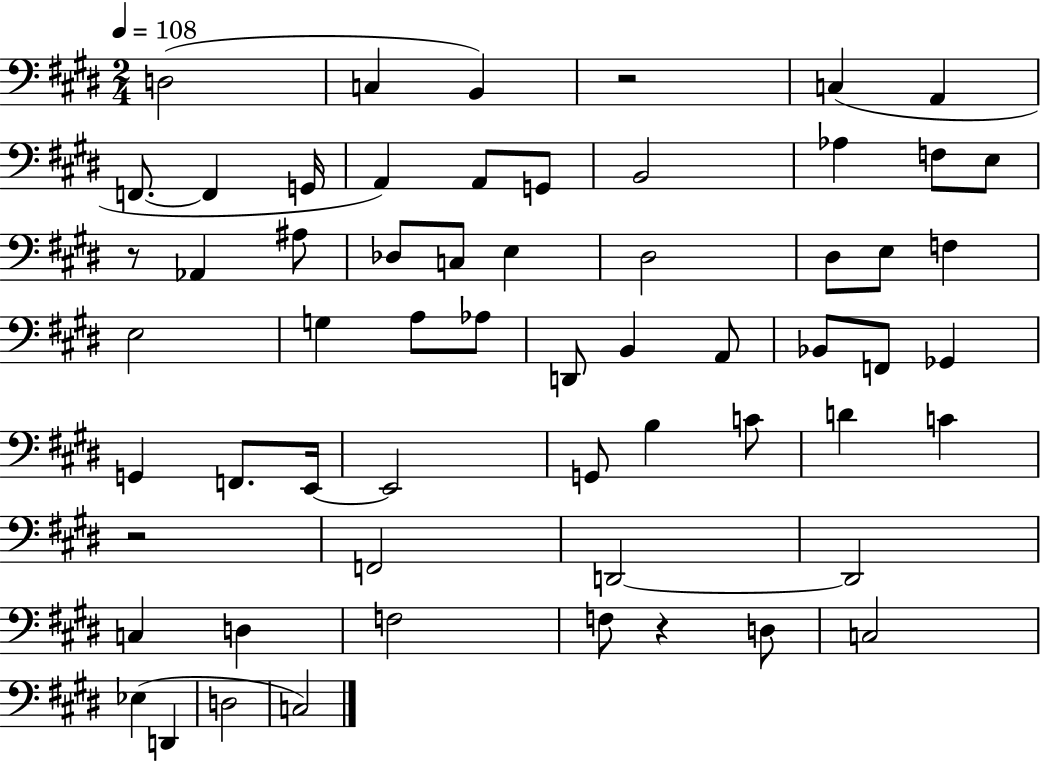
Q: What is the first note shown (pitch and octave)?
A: D3